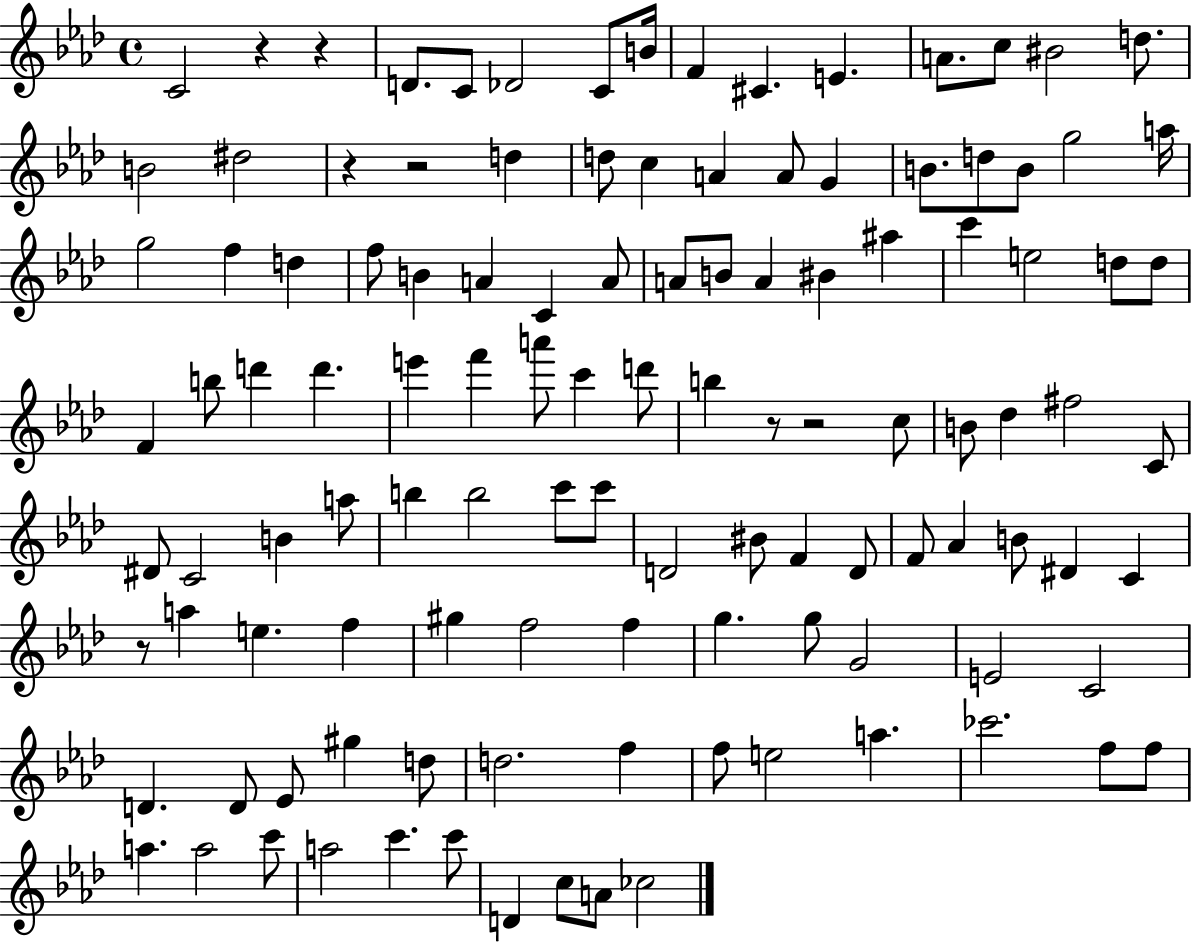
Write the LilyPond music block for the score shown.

{
  \clef treble
  \time 4/4
  \defaultTimeSignature
  \key aes \major
  c'2 r4 r4 | d'8. c'8 des'2 c'8 b'16 | f'4 cis'4. e'4. | a'8. c''8 bis'2 d''8. | \break b'2 dis''2 | r4 r2 d''4 | d''8 c''4 a'4 a'8 g'4 | b'8. d''8 b'8 g''2 a''16 | \break g''2 f''4 d''4 | f''8 b'4 a'4 c'4 a'8 | a'8 b'8 a'4 bis'4 ais''4 | c'''4 e''2 d''8 d''8 | \break f'4 b''8 d'''4 d'''4. | e'''4 f'''4 a'''8 c'''4 d'''8 | b''4 r8 r2 c''8 | b'8 des''4 fis''2 c'8 | \break dis'8 c'2 b'4 a''8 | b''4 b''2 c'''8 c'''8 | d'2 bis'8 f'4 d'8 | f'8 aes'4 b'8 dis'4 c'4 | \break r8 a''4 e''4. f''4 | gis''4 f''2 f''4 | g''4. g''8 g'2 | e'2 c'2 | \break d'4. d'8 ees'8 gis''4 d''8 | d''2. f''4 | f''8 e''2 a''4. | ces'''2. f''8 f''8 | \break a''4. a''2 c'''8 | a''2 c'''4. c'''8 | d'4 c''8 a'8 ces''2 | \bar "|."
}